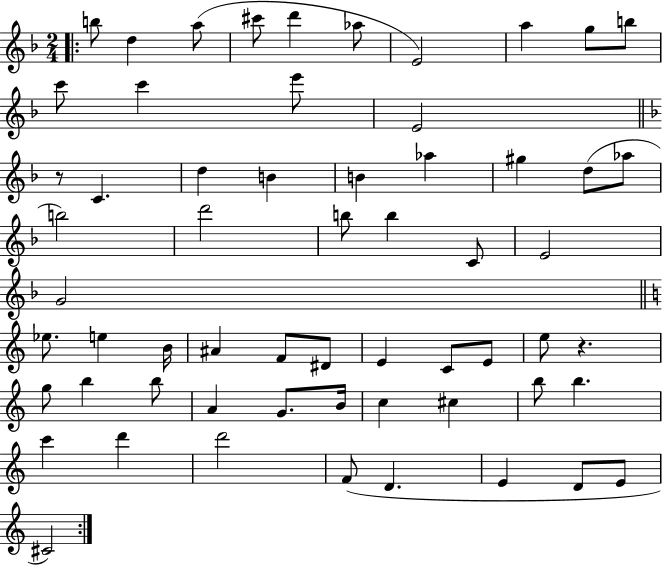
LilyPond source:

{
  \clef treble
  \numericTimeSignature
  \time 2/4
  \key f \major
  \repeat volta 2 { \bar ".|:" b''8 d''4 a''8( | cis'''8 d'''4 aes''8 | e'2) | a''4 g''8 b''8 | \break c'''8 c'''4 e'''8 | e'2 | \bar "||" \break \key f \major r8 c'4. | d''4 b'4 | b'4 aes''4 | gis''4 d''8( aes''8 | \break b''2) | d'''2 | b''8 b''4 c'8 | e'2 | \break g'2 | \bar "||" \break \key a \minor ees''8. e''4 b'16 | ais'4 f'8 dis'8 | e'4 c'8 e'8 | e''8 r4. | \break g''8 b''4 b''8 | a'4 g'8. b'16 | c''4 cis''4 | b''8 b''4. | \break c'''4 d'''4 | d'''2 | f'8( d'4. | e'4 d'8 e'8 | \break cis'2) | }
}